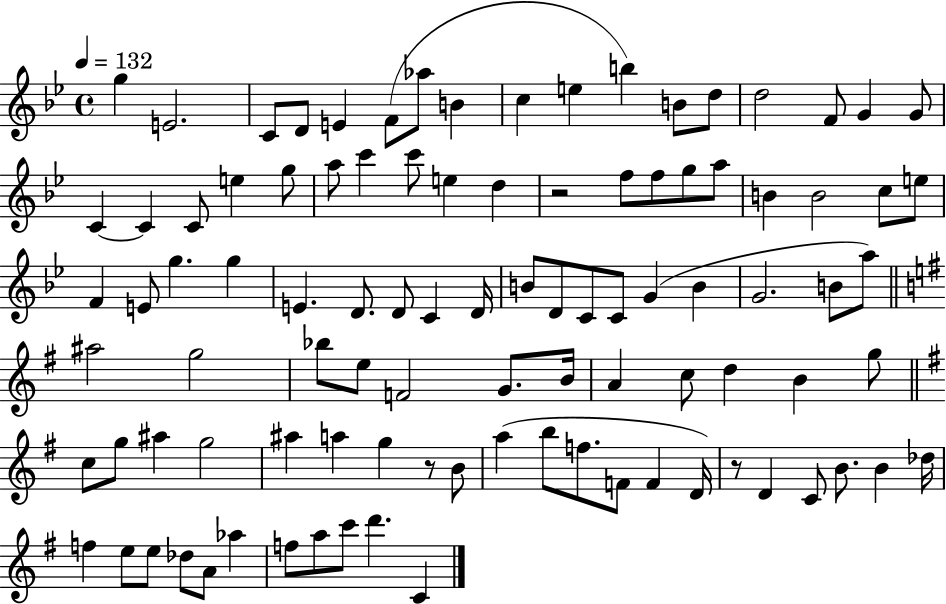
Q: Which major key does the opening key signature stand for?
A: Bb major